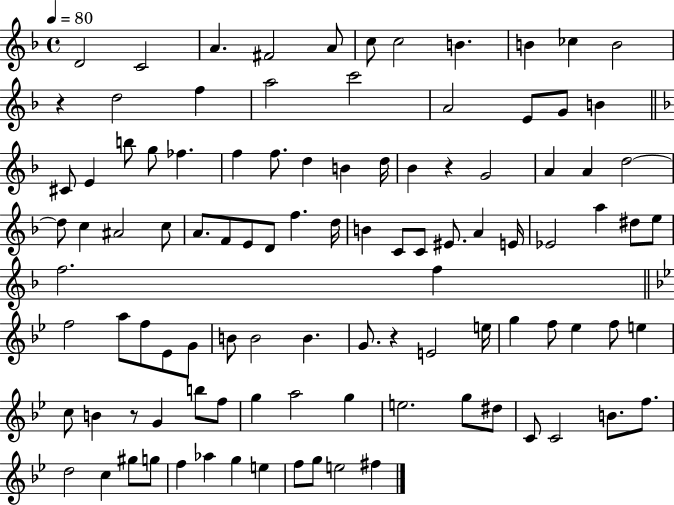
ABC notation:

X:1
T:
M:C
L:1/8
Q:1/4=80
K:F
D4 C4 | A3 ^F4 A | c c4 =B3 | =B2 _c2 =B4 |
z2 d4 f2 | a4 c'4 | A4 E G =B2 ||
K:F
^C E2 =b g _f3 | f2 f3/2 d2 =B2 d/2 | B2 z2 G4 | A2 A2 d4- |
d c2 ^A4 c | A3/2 F E D f3 d/2 | =B2 C C ^E3/2 A2 =E/2 | _E4 a2 ^d =e |
f6 f2 ||
K:Bb
f4 a f E G | =B =B4 =B3 | G3/2 z2 =E4 =e/2 | g2 f e2 f =e2 |
c =B2 z G2 =b f | g2 a4 g2 | =e6 g ^d | C C4 =B3/2 f3/2 |
d4 c2 ^g =g | f2 _a2 g2 =e2 | f g =e4 ^f2 |]